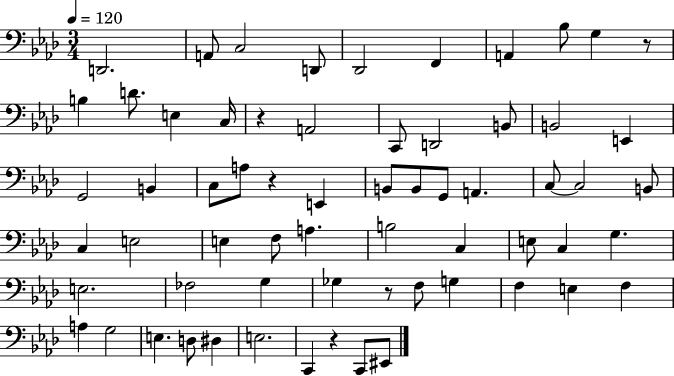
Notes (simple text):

D2/h. A2/e C3/h D2/e Db2/h F2/q A2/q Bb3/e G3/q R/e B3/q D4/e. E3/q C3/s R/q A2/h C2/e D2/h B2/e B2/h E2/q G2/h B2/q C3/e A3/e R/q E2/q B2/e B2/e G2/e A2/q. C3/e C3/h B2/e C3/q E3/h E3/q F3/e A3/q. B3/h C3/q E3/e C3/q G3/q. E3/h. Fb3/h G3/q Gb3/q R/e F3/e G3/q F3/q E3/q F3/q A3/q G3/h E3/q. D3/e D#3/q E3/h. C2/q R/q C2/e E#2/e